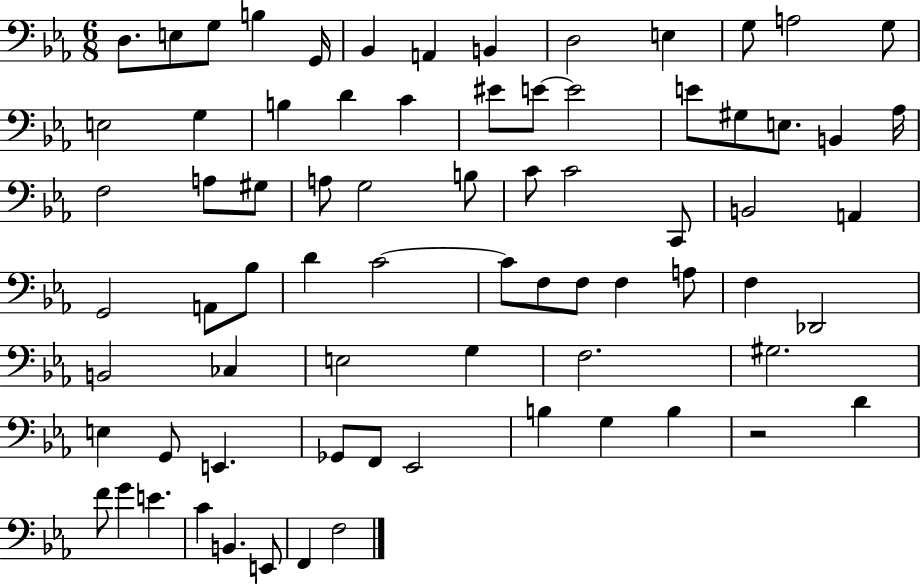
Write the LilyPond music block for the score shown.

{
  \clef bass
  \numericTimeSignature
  \time 6/8
  \key ees \major
  d8. e8 g8 b4 g,16 | bes,4 a,4 b,4 | d2 e4 | g8 a2 g8 | \break e2 g4 | b4 d'4 c'4 | eis'8 e'8~ e'2 | e'8 gis8 e8. b,4 aes16 | \break f2 a8 gis8 | a8 g2 b8 | c'8 c'2 c,8 | b,2 a,4 | \break g,2 a,8 bes8 | d'4 c'2~ | c'8 f8 f8 f4 a8 | f4 des,2 | \break b,2 ces4 | e2 g4 | f2. | gis2. | \break e4 g,8 e,4. | ges,8 f,8 ees,2 | b4 g4 b4 | r2 d'4 | \break f'8 g'4 e'4. | c'4 b,4. e,8 | f,4 f2 | \bar "|."
}